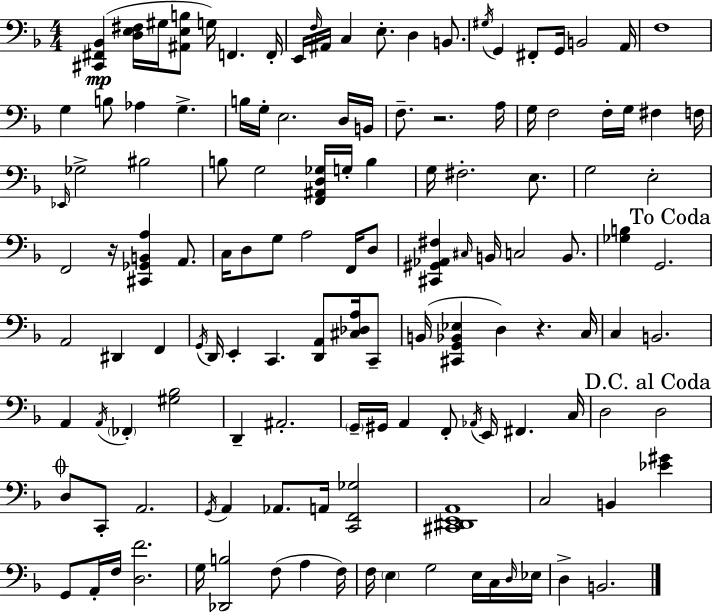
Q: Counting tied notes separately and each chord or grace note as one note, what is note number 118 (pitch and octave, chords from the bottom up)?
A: F3